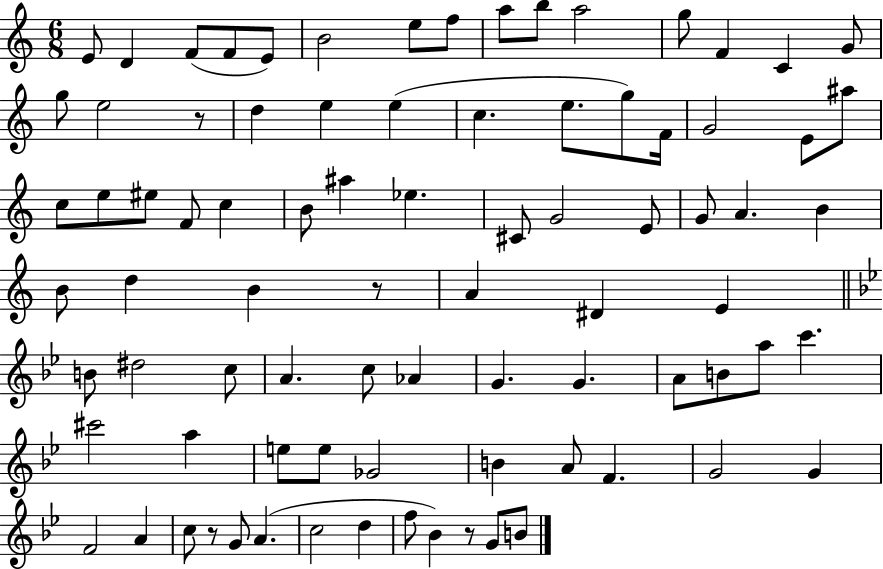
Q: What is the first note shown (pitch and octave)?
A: E4